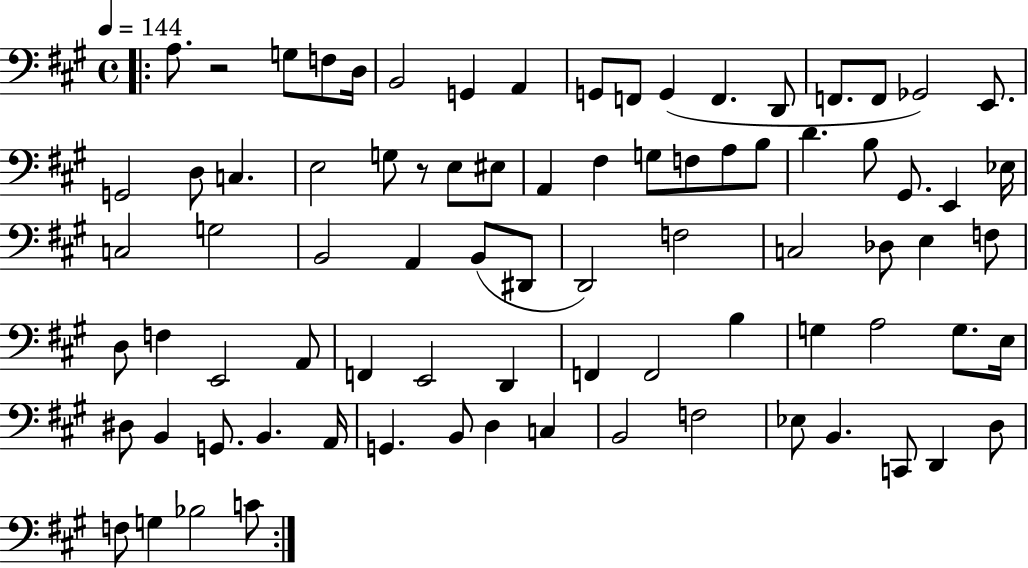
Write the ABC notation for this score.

X:1
T:
M:C
L:1/8
Q:1/4=144
K:A clef=bass
|: A,3/2 z4 =G, =F, D,/2 | B,,4 =G,,2 A,,2 | =G,, =F,, (=G,,2 =F,,3 D,, | =F,,3/2 =F,, _G,,4) E,,3/2 |
=G,,4 D, =C,3 | E,4 =G, z E, ^E, | A,,2 F,2 =G, =F, A, B, | D3 B, G,,3/2 E,,2 _E,/2 |
=C,4 =G,4 | B,,4 A,,2 (B,, ^D,, | D,,4) =F,4 | =C,4 _D, E,2 =F, |
D, =F,2 E,,4 A,, | =F,,2 E,,4 D,,2 | =F,,2 =F,,4 B,2 | =G,2 A,4 =G,3/2 E,/2 |
^D, B,,2 =G,,3/2 B,,3 A,,/2 | =G,,3 B,, D,2 =C,2 | B,,4 =F,4 | _E, B,,3 =C,, D,,2 D, |
=F, =G,2 _B,4 =C :|